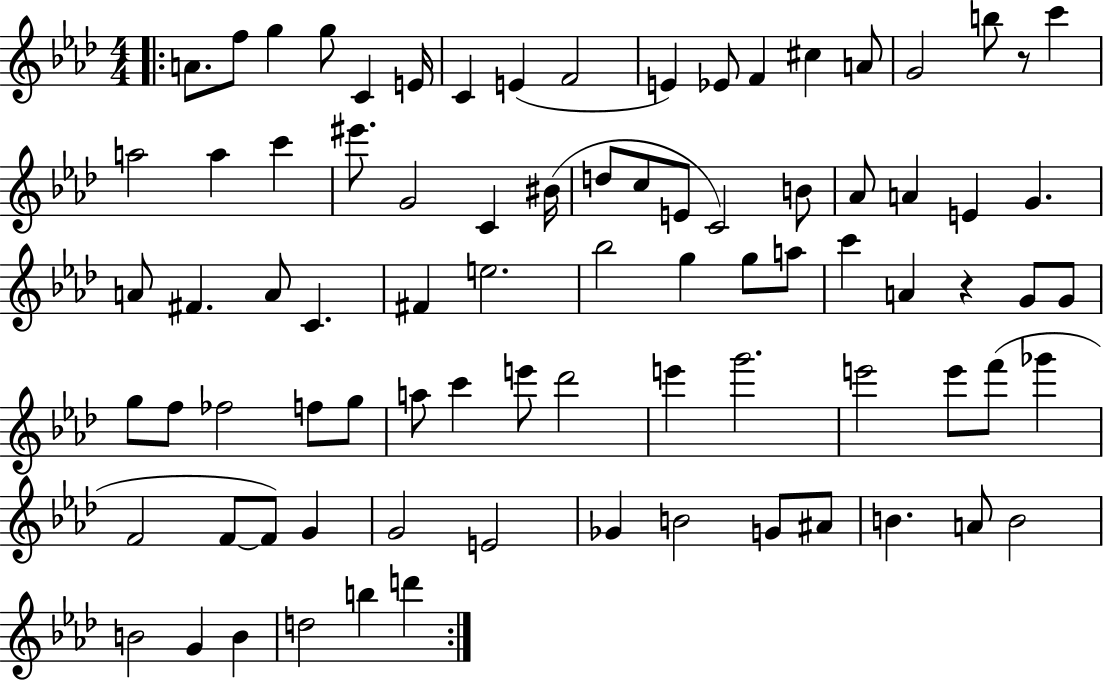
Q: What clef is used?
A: treble